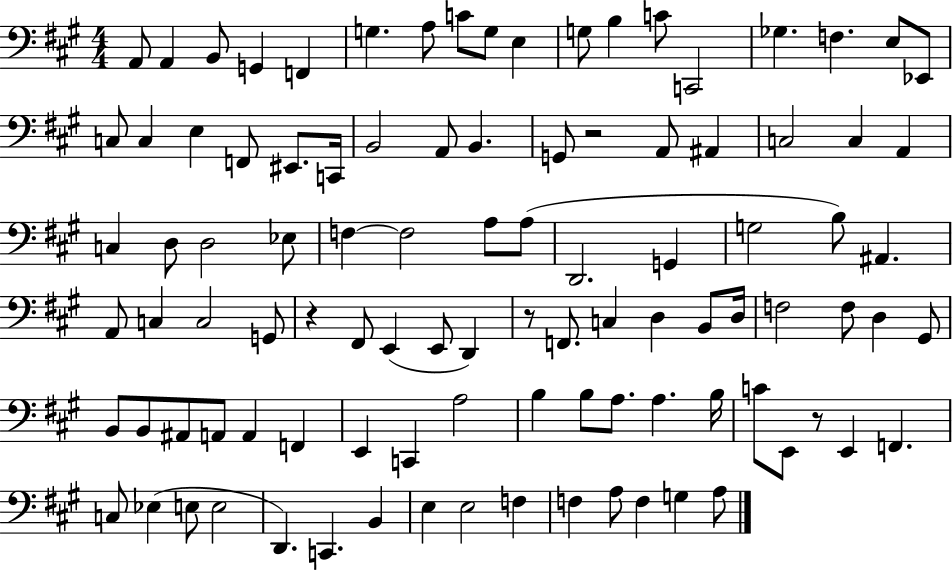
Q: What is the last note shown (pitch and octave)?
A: A3